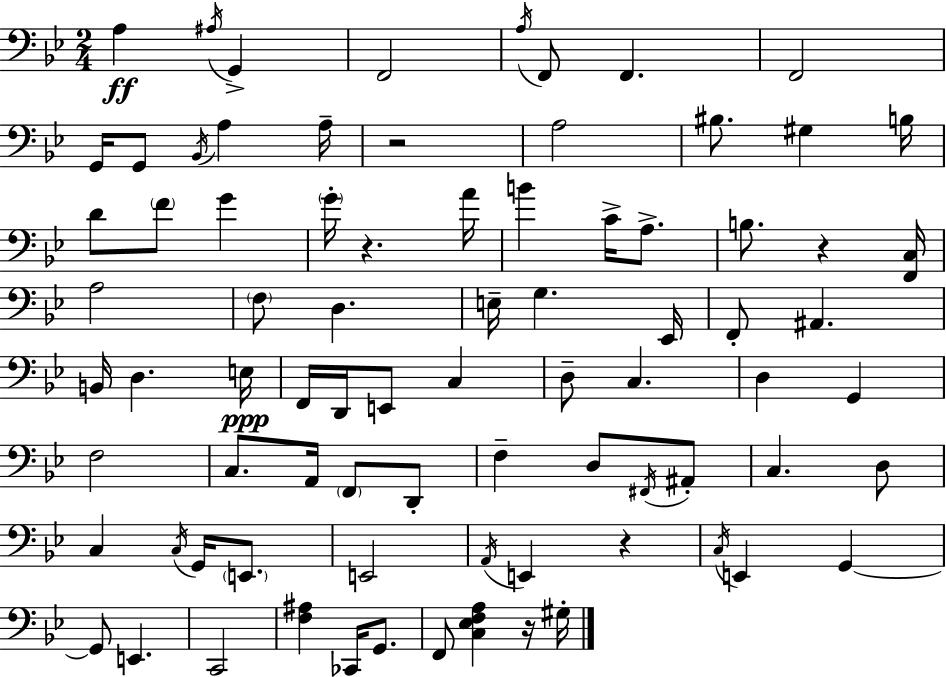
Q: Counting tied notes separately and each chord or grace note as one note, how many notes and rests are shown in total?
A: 81